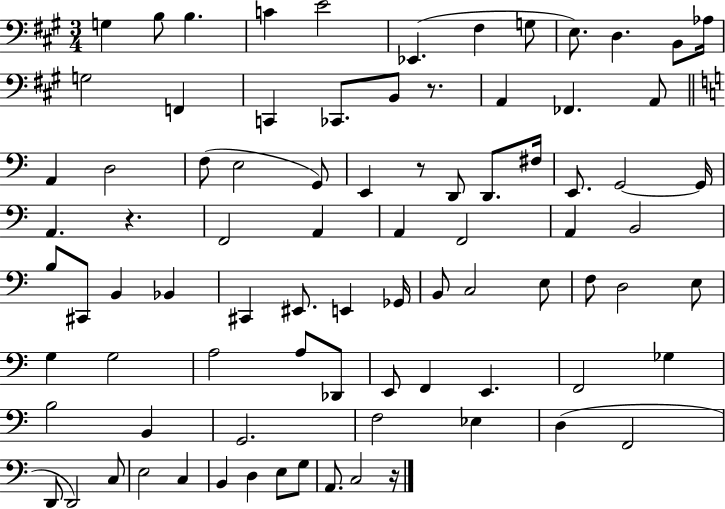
X:1
T:
M:3/4
L:1/8
K:A clef=bass
=G,2 B, B,3 | =C2 E4 | (_E,,3 F,2 =G, | E,3/2) D,3 B,, _A,/2 |
=G,4 =F,,2 | =C,,2 _C,,3/2 B,, z3/2 | A,,2 _F,,3 A,, ||
K:Am clef=bass
A,,2 D,4 | (F, E,4 G,,) | E,,2 z D,, D,,3/2 ^F,/2 | E,,3/2 G,,4- G,,/2 |
A,,3 z3 | F,,4 A,,2 | A,,2 F,,4 | A,,2 B,,4 |
B, ^C,, B,,2 _B,,2 | ^C,,2 ^E,,3/2 =E,,2 _G,,/2 | B,, C,4 E, | F, D,4 E, |
G,2 G,4 | A,4 A, _D,, | E,, F,,2 E,,3 | F,,4 _G,2 |
B,4 B,,2 | G,,6 | F,4 _E,2 | (D,2 F,,4 |
D,, D,,4) C, | E,4 C,2 | B,,2 D,2 E, G, | A,,3/2 C,4 z/2 |]